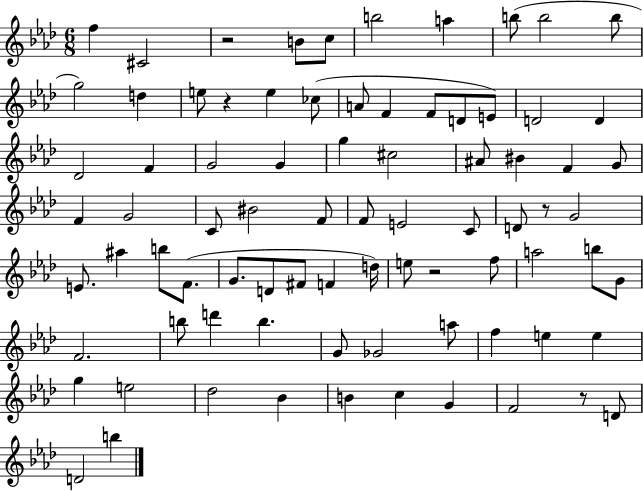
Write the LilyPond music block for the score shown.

{
  \clef treble
  \numericTimeSignature
  \time 6/8
  \key aes \major
  f''4 cis'2 | r2 b'8 c''8 | b''2 a''4 | b''8( b''2 b''8 | \break g''2) d''4 | e''8 r4 e''4 ces''8( | a'8 f'4 f'8 d'8 e'8) | d'2 d'4 | \break des'2 f'4 | g'2 g'4 | g''4 cis''2 | ais'8 bis'4 f'4 g'8 | \break f'4 g'2 | c'8 bis'2 f'8 | f'8 e'2 c'8 | d'8 r8 g'2 | \break e'8. ais''4 b''8 f'8.( | g'8. d'8 fis'8 f'4 d''16) | e''8 r2 f''8 | a''2 b''8 g'8 | \break f'2. | b''8 d'''4 b''4. | g'8 ges'2 a''8 | f''4 e''4 e''4 | \break g''4 e''2 | des''2 bes'4 | b'4 c''4 g'4 | f'2 r8 d'8 | \break d'2 b''4 | \bar "|."
}